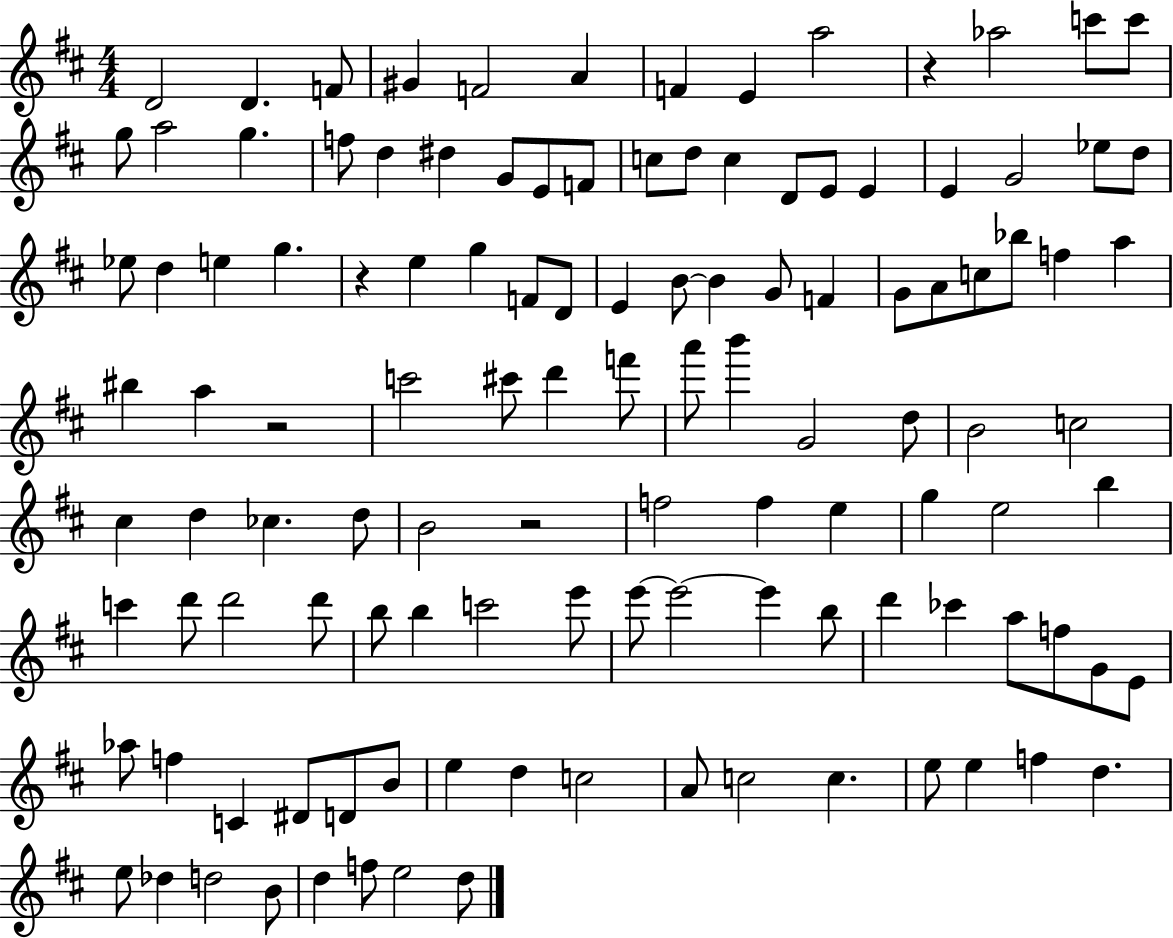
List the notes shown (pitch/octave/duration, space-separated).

D4/h D4/q. F4/e G#4/q F4/h A4/q F4/q E4/q A5/h R/q Ab5/h C6/e C6/e G5/e A5/h G5/q. F5/e D5/q D#5/q G4/e E4/e F4/e C5/e D5/e C5/q D4/e E4/e E4/q E4/q G4/h Eb5/e D5/e Eb5/e D5/q E5/q G5/q. R/q E5/q G5/q F4/e D4/e E4/q B4/e B4/q G4/e F4/q G4/e A4/e C5/e Bb5/e F5/q A5/q B#5/q A5/q R/h C6/h C#6/e D6/q F6/e A6/e B6/q G4/h D5/e B4/h C5/h C#5/q D5/q Cb5/q. D5/e B4/h R/h F5/h F5/q E5/q G5/q E5/h B5/q C6/q D6/e D6/h D6/e B5/e B5/q C6/h E6/e E6/e E6/h E6/q B5/e D6/q Cb6/q A5/e F5/e G4/e E4/e Ab5/e F5/q C4/q D#4/e D4/e B4/e E5/q D5/q C5/h A4/e C5/h C5/q. E5/e E5/q F5/q D5/q. E5/e Db5/q D5/h B4/e D5/q F5/e E5/h D5/e